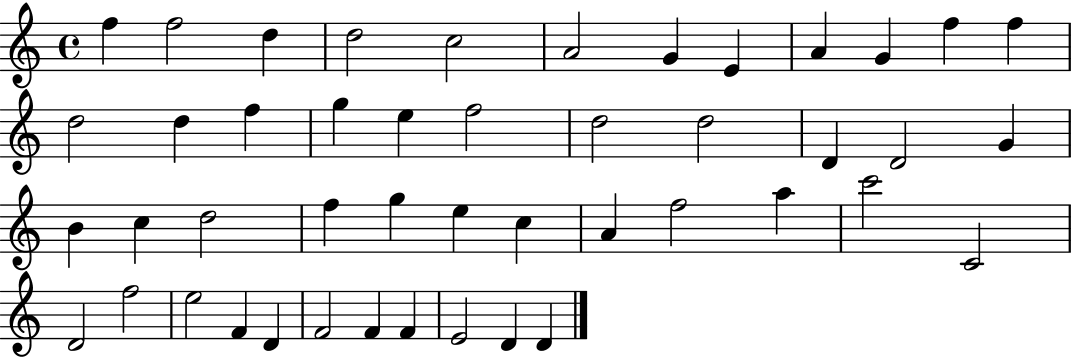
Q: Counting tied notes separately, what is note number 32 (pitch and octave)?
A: F5